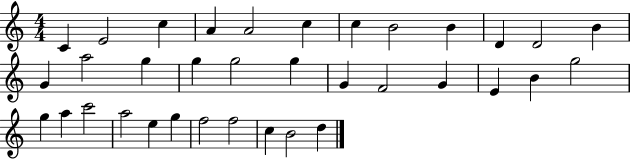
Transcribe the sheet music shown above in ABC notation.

X:1
T:
M:4/4
L:1/8
K:C
C2 E4 c2 | A2 A4 c2 | c2 B4 B2 | D2 D4 B2 |
G2 a4 g2 | g2 g4 g2 | G2 F4 G2 | E2 B2 g4 |
g2 a2 c'4 | a4 e2 g2 | f4 f4 | c2 B4 d2 |]